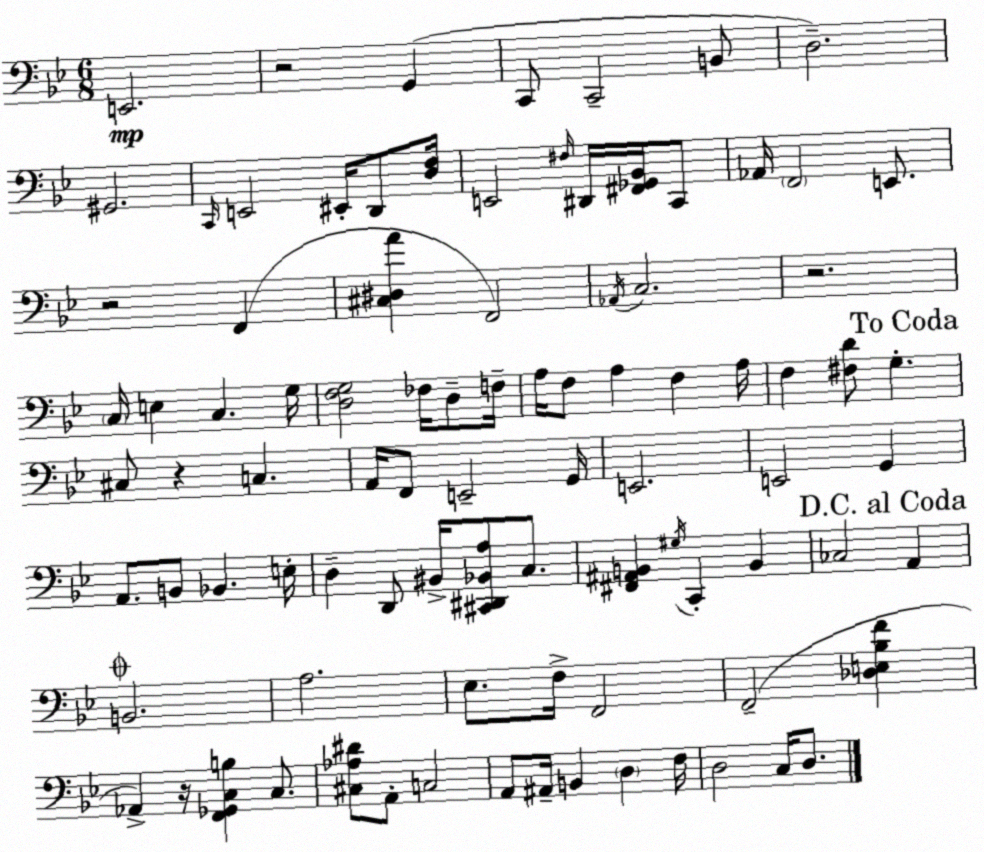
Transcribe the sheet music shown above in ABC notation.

X:1
T:
M:6/8
L:1/8
K:Gm clef=bass
!mp!=E,,6 | z4 (G,,2 | C,, !tenuto!C,,4 =B,, | !tenuto!D,6) |
^G,,6 | {C,,/2} =E,,4 .^E,,/2 D,, [D,F,]/2 | =E,,4 {^F,/2} ^D,,/2 [^F,,_G,,B,,]/2 C,, | _A,,/2 F,,4 =E,,3/2 |
z4 (F,,2 | [^C,^D,A]2 F,,4) | {/_A,,/2} C,6 | z6 |
C,/2 =E,2 C,3 G,/2 | [D,F,G,]4 _F,/2 !tenuto!D, !tenuto!=F,/2 | A,/2 F, A,2 F,2 A,/2 | F,2 [^F,D] .G,3 "^To Coda"|
^C, z2 =C,3 | A,,/2 F,, !tenuto!=E,,4 G,,/2 | =E,,6 | =E,,4 G,,2 |
A,,3/2 =B,, _B,,3 .=E,/2 | !tenuto!D,2 D,, !accent!^B,,/2 [^C,,^D,,_B,,A,] =C,3/2 | [^F,,^A,,=B,,]2 {/^G,/2} .C,,2 =B,,2 | _C,4 A,,2 "^D.C. al Coda"|
!coda!=B,,6 | A,6 | E,3/2 !accent!F,/2 F,,4 | (!tenuto!F,,4 [_D,=E,B,F]2 |
!accent!_A,,2) z/2 [F,,_G,,C,=B,]2 C,3/2 | [^C,_A,^D] .=A,, =C,4 | A,, !tenuto!^A,,/2 =B,,2 D,2 F,/2 | D,4 C,/2 D,3/2 |]